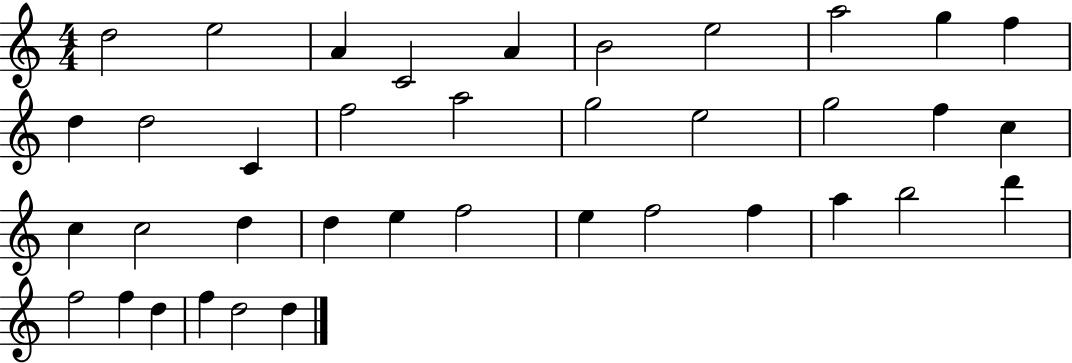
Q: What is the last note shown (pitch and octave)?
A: D5